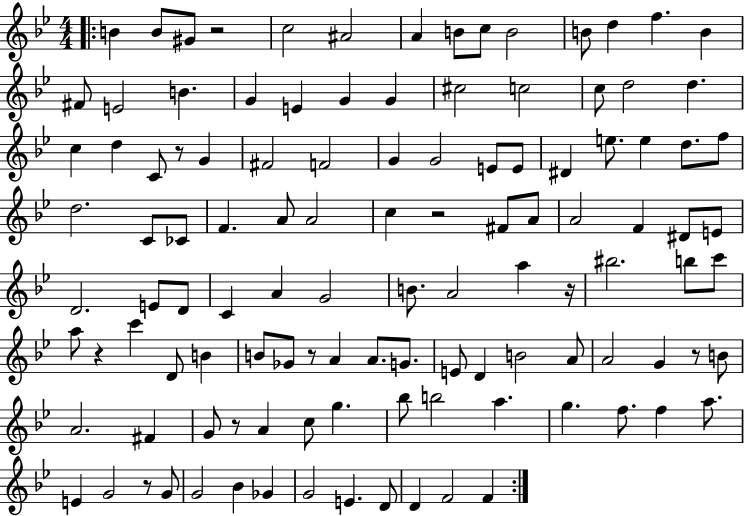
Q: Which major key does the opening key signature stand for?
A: Bb major